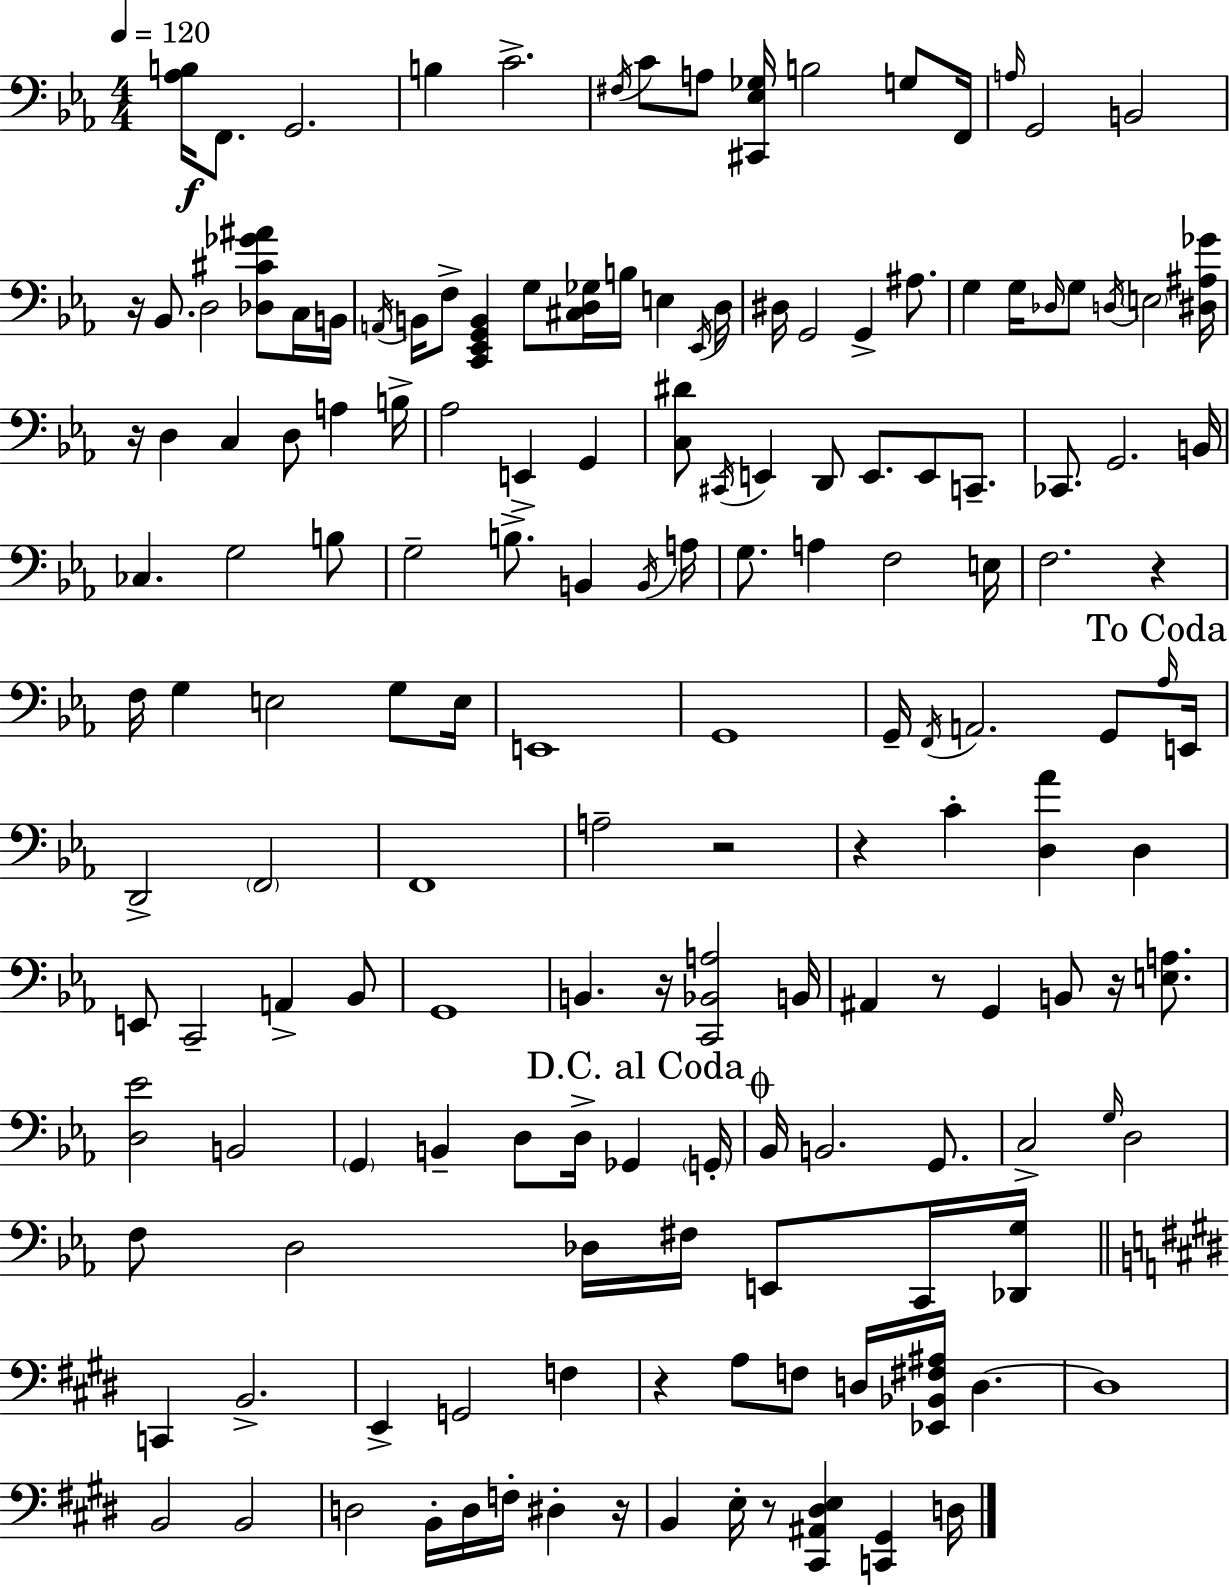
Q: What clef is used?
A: bass